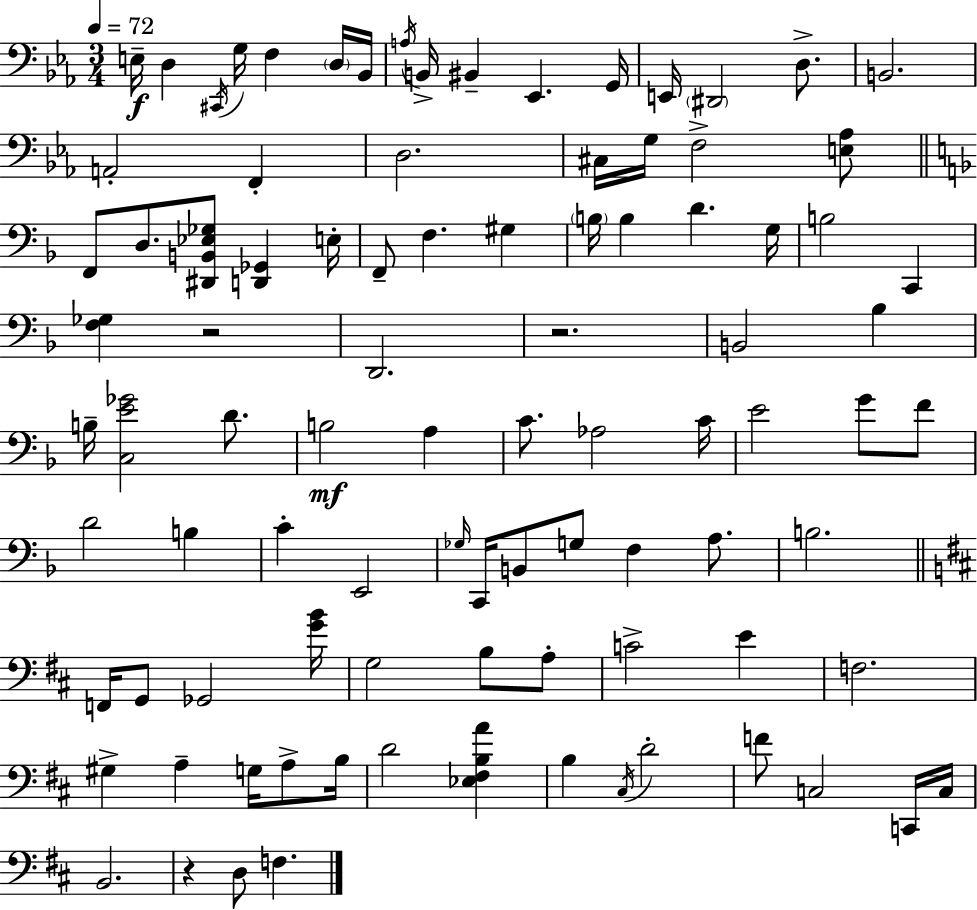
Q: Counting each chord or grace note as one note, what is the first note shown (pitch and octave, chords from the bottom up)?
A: E3